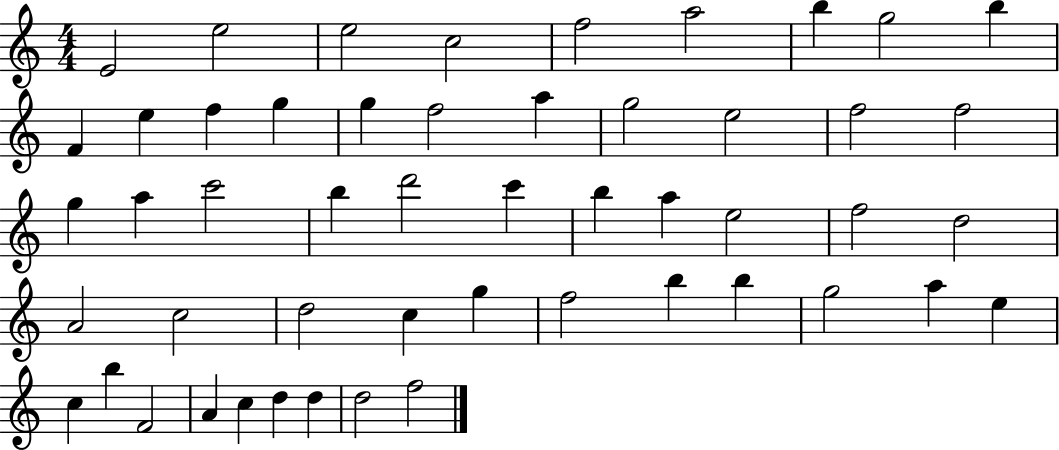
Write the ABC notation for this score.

X:1
T:
M:4/4
L:1/8
K:C
E4 e4 | e4 c4 | f4 a4 | b2 g4 b2 |
F2 e2 f2 g2 | g2 f4 a2 | g4 e4 | f4 f4 |
g2 a2 c'4 | b2 d'4 c'2 | b2 a2 e4 | f4 d4 |
A4 c4 | d4 c2 g2 | f4 b2 b2 | g4 a2 e2 |
c2 b2 F4 | A2 c2 d2 d2 | d4 f4 |]